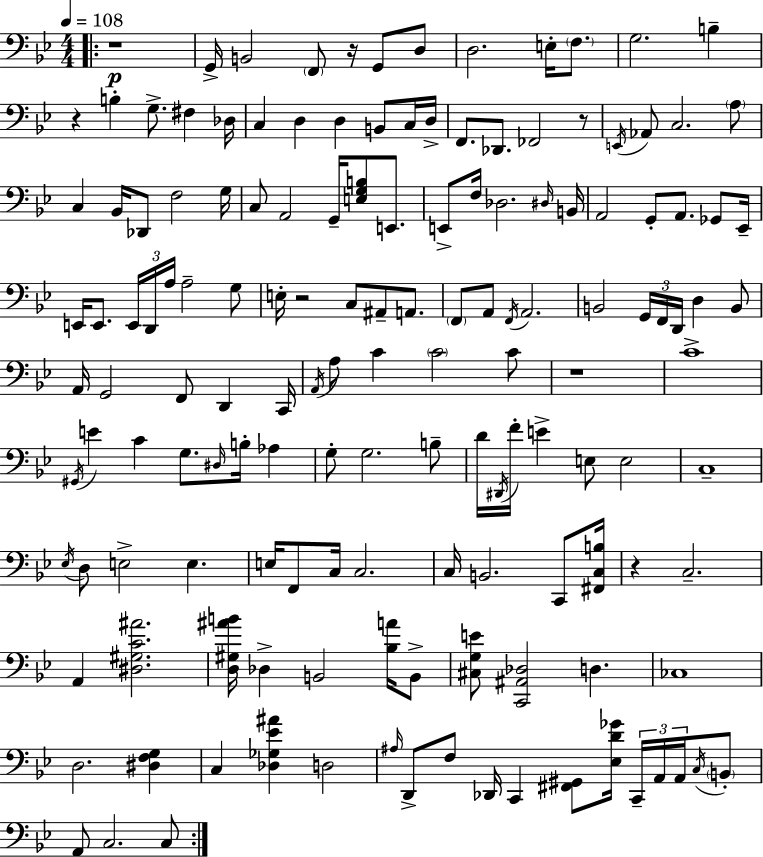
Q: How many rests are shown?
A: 7